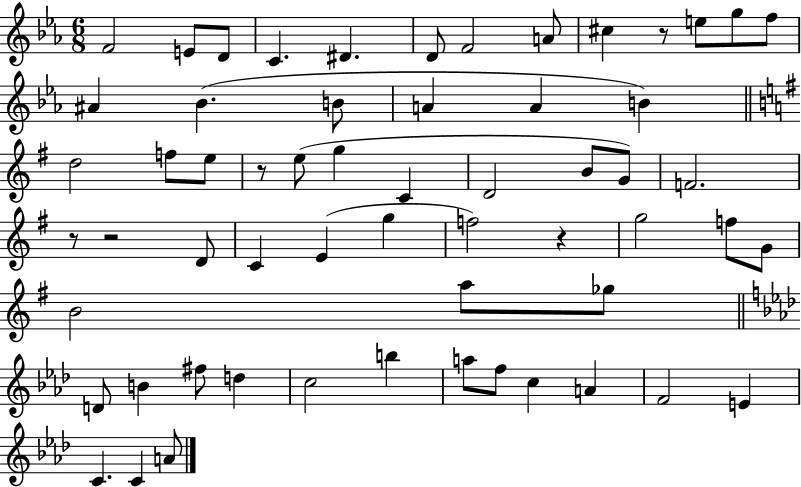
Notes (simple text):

F4/h E4/e D4/e C4/q. D#4/q. D4/e F4/h A4/e C#5/q R/e E5/e G5/e F5/e A#4/q Bb4/q. B4/e A4/q A4/q B4/q D5/h F5/e E5/e R/e E5/e G5/q C4/q D4/h B4/e G4/e F4/h. R/e R/h D4/e C4/q E4/q G5/q F5/h R/q G5/h F5/e G4/e B4/h A5/e Gb5/e D4/e B4/q F#5/e D5/q C5/h B5/q A5/e F5/e C5/q A4/q F4/h E4/q C4/q. C4/q A4/e